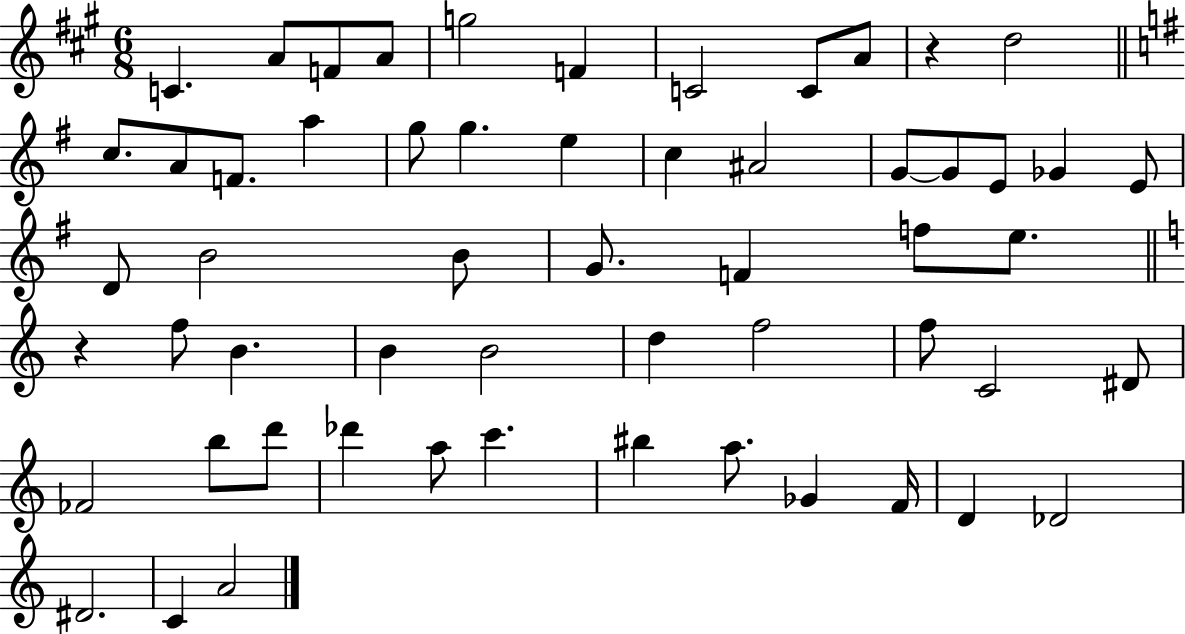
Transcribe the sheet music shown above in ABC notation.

X:1
T:
M:6/8
L:1/8
K:A
=C3 A =F A | =g4 =F2 | =C4 =C A | z2 d4 ||
K:Em
c3/2 A =F3/2 a2 | g g3 e2 | c2 ^A4 | G- G E _G2 E |
D B4 B | G3/2 =F2 =f e3/2 ||
K:C
z2 f B3 | B2 B4 | d2 f4 | f C4 ^D |
_F4 b d' | _d'2 a c'3 | ^b2 a3/2 _G2 F/2 | D2 _D4 |
^D6 | C2 A4 |]